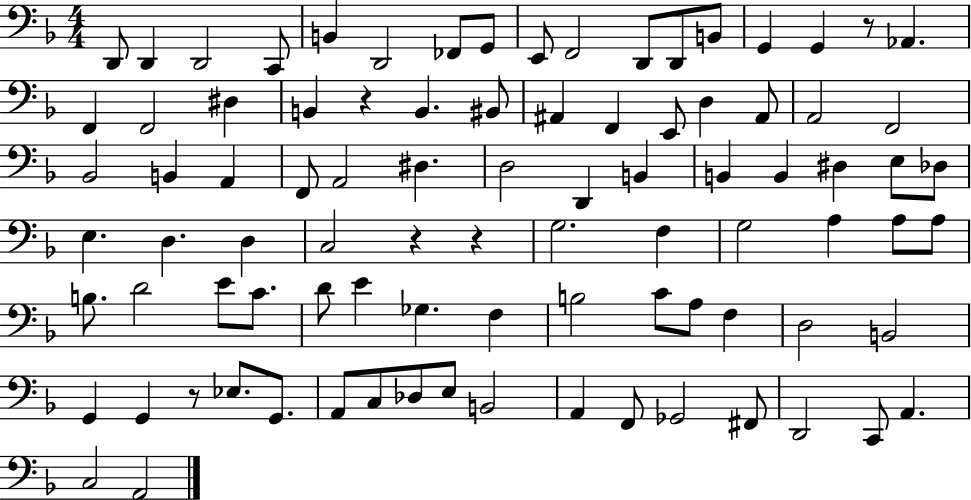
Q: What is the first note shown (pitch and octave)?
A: D2